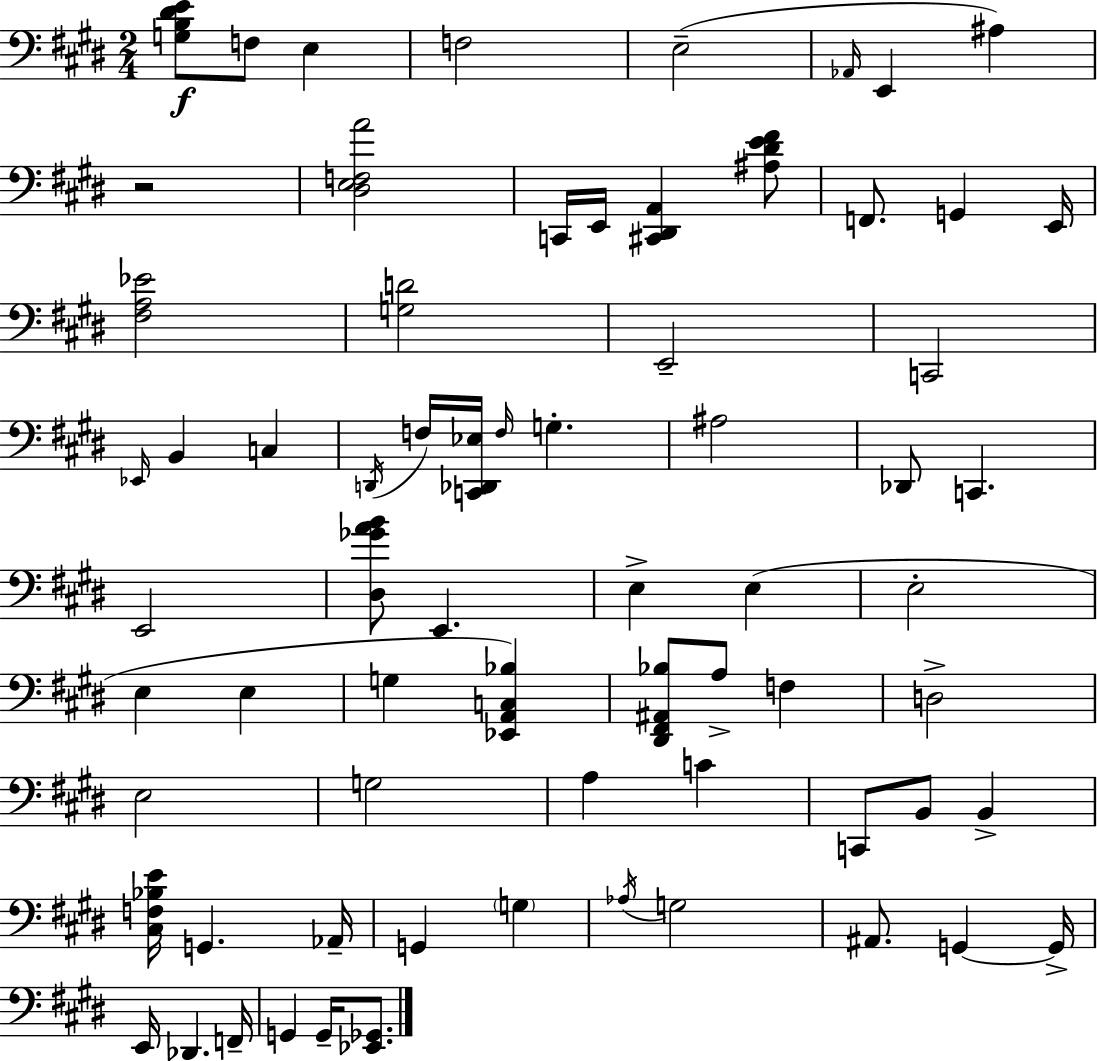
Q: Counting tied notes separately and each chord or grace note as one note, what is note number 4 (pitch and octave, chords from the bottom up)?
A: F3